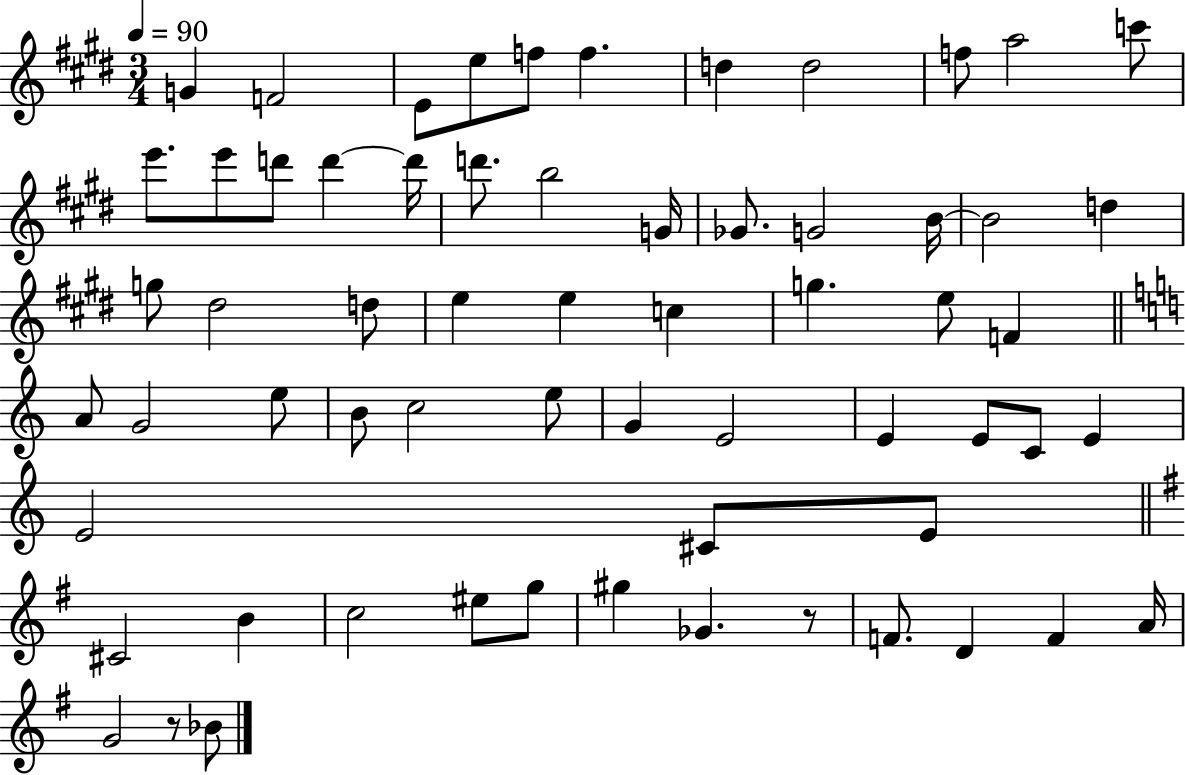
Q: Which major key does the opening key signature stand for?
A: E major